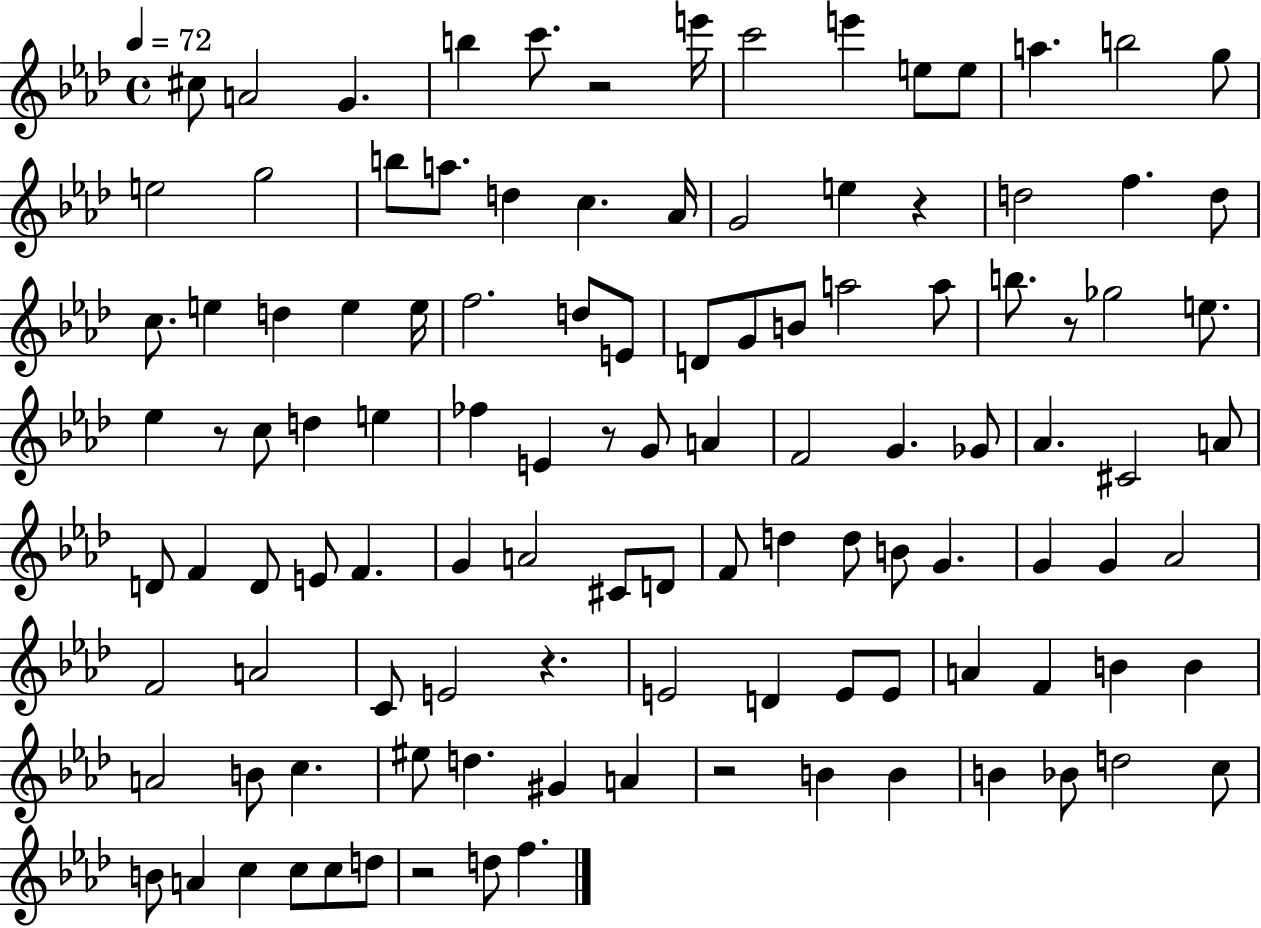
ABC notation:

X:1
T:
M:C
L:1/8
Q:1/4=72
K:Ab
^c =A4 G3 | =b2 c'3/2 z4 =e'/2 | c'4 =e'2 =e =e | =a3 =b4 g |
=e4 g4 | =b =a3/2 =d2 c3 _A/2 | G4 =e2 z2 | =d4 f3 =d |
c3/2 =e2 =d2 =e2 =e/2 | f6 =d =E | =D G =B =a4 =a | =b3/2 z _g4 =e3/2 |
e2 z c =d2 =e2 | _f2 =E2 z G =A2 | F4 G3 _G | A3 ^C4 =A |
=D F2 =D =E F3 | G2 =A4 ^C =D | F =d2 =d =B G3 | G2 G2 A4 |
F4 =A4 | C =E4 z3 | =E4 =D2 =E =E | =A2 F2 =B2 =B2 |
=A4 =B c3 | ^e =d3 ^G2 =A2 | z4 =B2 =B2 | =B2 _B =d4 c |
=B =A2 c2 c c =d | z4 =d f3 |]